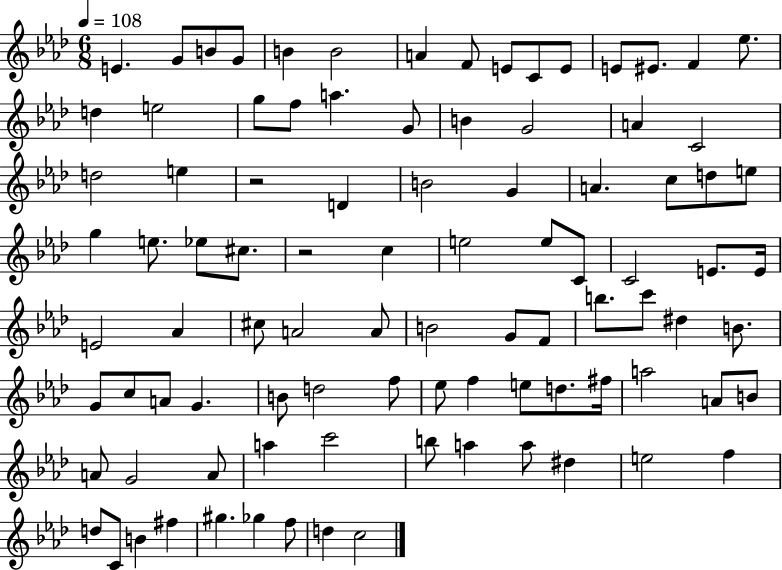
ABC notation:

X:1
T:
M:6/8
L:1/8
Q:1/4=108
K:Ab
=E3 G =B G | =B2 =B4 | =A2 F =E C =E | =E ^E3/2 F2 _e3/2 |
=d2 =e4 | g f =a3 G | =B2 G4 | =A2 C4 |
=d4 =e2 | z4 =D2 | =B4 G2 | =A3 c =d =e |
g2 =e3/2 _e ^c3/2 | z4 c2 | =e4 =e C | C4 =E3/2 =E/2 |
=E4 A2 | ^c =A4 =A | =B4 G F | =b3/2 c' ^d2 =B3/2 |
G c =A G3 | =B =d4 f | e f2 =e =d3/2 ^f/2 | =a4 =A =B |
=A G4 =A | =a2 c'4 | =b =a2 =a ^d2 | =e4 f2 |
=d C =B2 ^f2 | ^g3 _g2 f | =d2 c4 |]